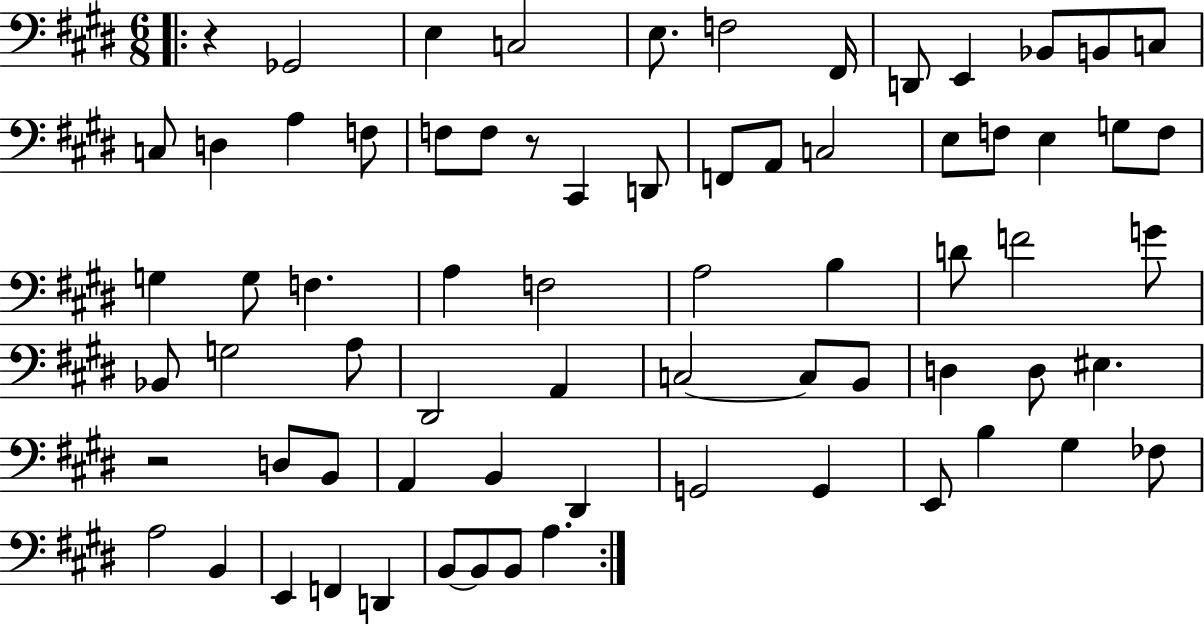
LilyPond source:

{
  \clef bass
  \numericTimeSignature
  \time 6/8
  \key e \major
  \repeat volta 2 { \bar ".|:" r4 ges,2 | e4 c2 | e8. f2 fis,16 | d,8 e,4 bes,8 b,8 c8 | \break c8 d4 a4 f8 | f8 f8 r8 cis,4 d,8 | f,8 a,8 c2 | e8 f8 e4 g8 f8 | \break g4 g8 f4. | a4 f2 | a2 b4 | d'8 f'2 g'8 | \break bes,8 g2 a8 | dis,2 a,4 | c2~ c8 b,8 | d4 d8 eis4. | \break r2 d8 b,8 | a,4 b,4 dis,4 | g,2 g,4 | e,8 b4 gis4 fes8 | \break a2 b,4 | e,4 f,4 d,4 | b,8~ b,8 b,8 a4. | }
}